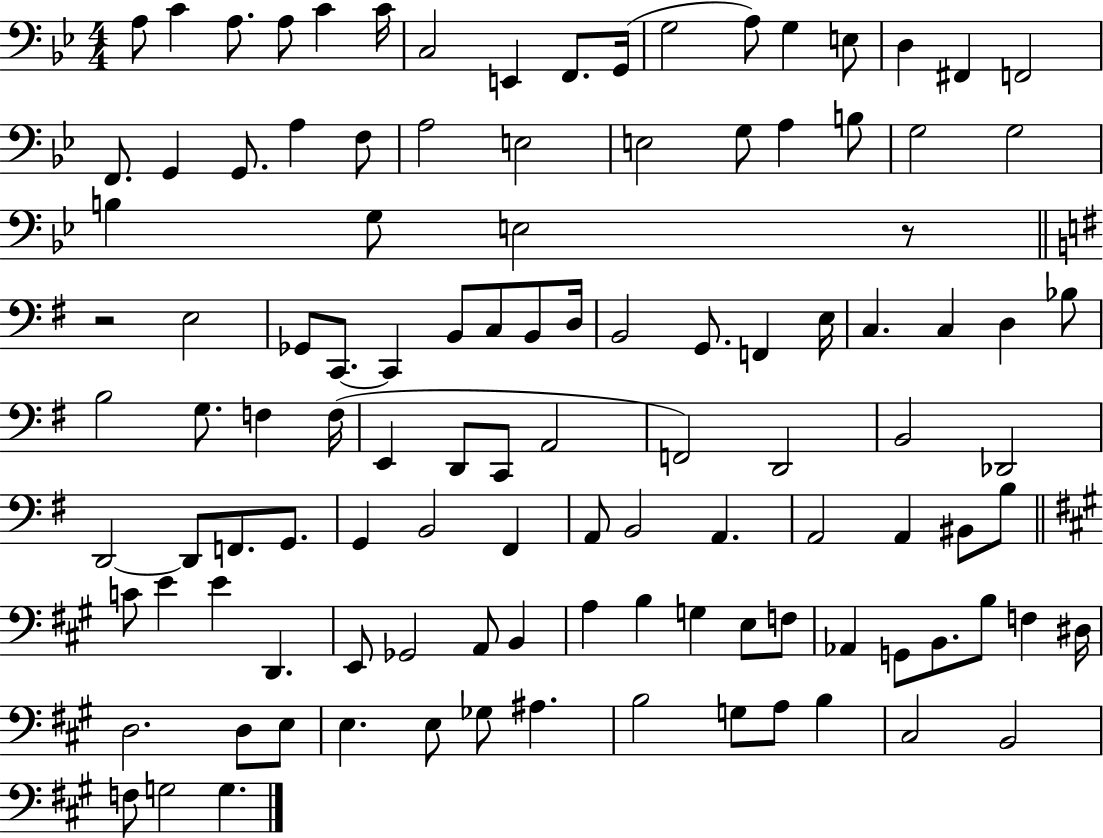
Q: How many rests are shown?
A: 2